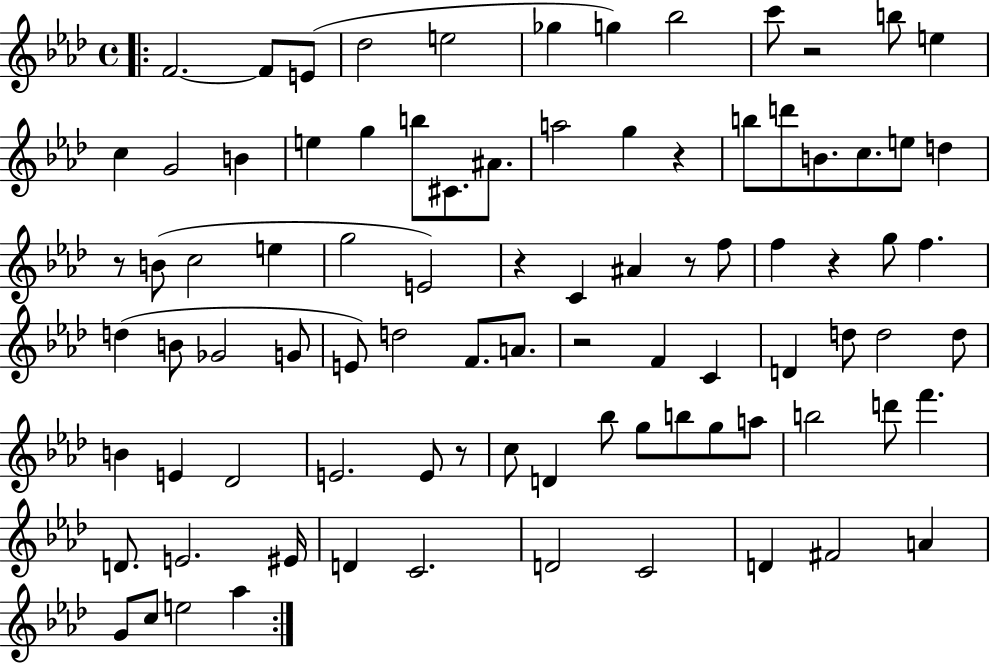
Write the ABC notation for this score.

X:1
T:
M:C
L:1/8
K:Ab
|: F6- F (=E | d4 =e4 | _g2 =g2) b4 | c' z4 =b =e2 |
c2 G4 =B2 | =e2 g2 =b ^C3/2 ^A3/2 | =a4 g2 z2 | =b =d' =B3/2 c3/2 =e =d2 |
z (=B c4 =e2 | g4 =E4) | z2 C2 ^A2 z f | f2 z2 g f3 |
(=d2 =B _G4 =G | =E) =d4 F3/2 =A3/2 | z4 F2 C2 | =D2 =d =d4 =d |
=B2 =E2 D4 | =E6 =E z | c =D2 b g =b g =a | =b4 =d' f'3 |
=D3/2 =E6 ^E/2 | =D2 C6 | =D4 C4 | =D2 ^F4 =A2 |
G c =e4 a2 :|